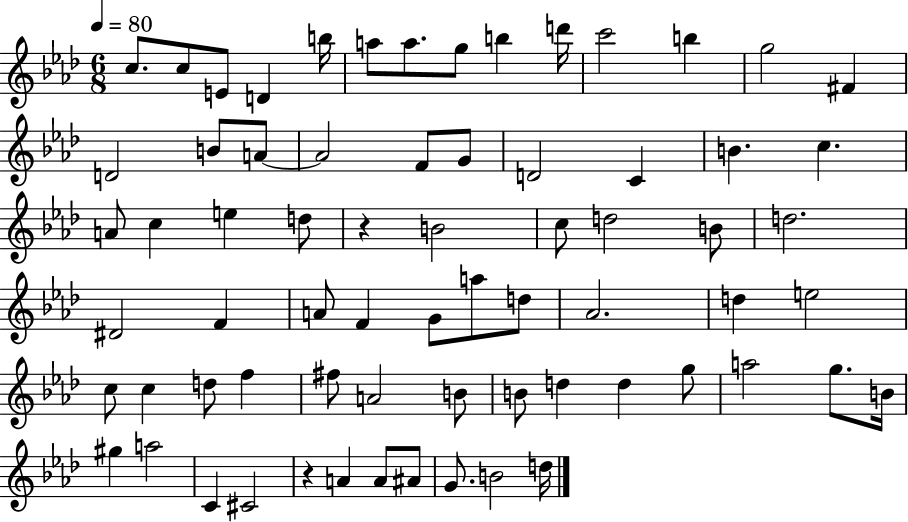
X:1
T:
M:6/8
L:1/8
Q:1/4=80
K:Ab
c3/2 c =E =D2 =b/2 | =a =a3/2 g =b2 =d'/2 | c'4 =b2 | g4 ^F2 |
=D4 =B =A- | =A4 F G | =D4 C2 | =B3 c3 |
=A c2 =e2 =d | z2 =B4 | c =d4 =B | =d6 |
^D4 F2 | =A F2 G =a =d | A6 | =d2 =e4 |
c c2 =d f2 | ^f =A4 =B | =B =d2 =d2 g | =a4 g3/2 =B/2 |
^g2 =a4 | C2 ^C4 | z2 =A2 =A ^A | G3/2 =B4 =d/2 |]